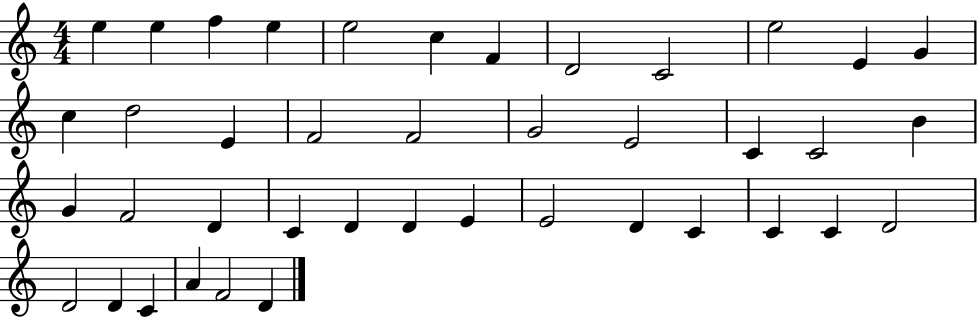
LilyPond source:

{
  \clef treble
  \numericTimeSignature
  \time 4/4
  \key c \major
  e''4 e''4 f''4 e''4 | e''2 c''4 f'4 | d'2 c'2 | e''2 e'4 g'4 | \break c''4 d''2 e'4 | f'2 f'2 | g'2 e'2 | c'4 c'2 b'4 | \break g'4 f'2 d'4 | c'4 d'4 d'4 e'4 | e'2 d'4 c'4 | c'4 c'4 d'2 | \break d'2 d'4 c'4 | a'4 f'2 d'4 | \bar "|."
}